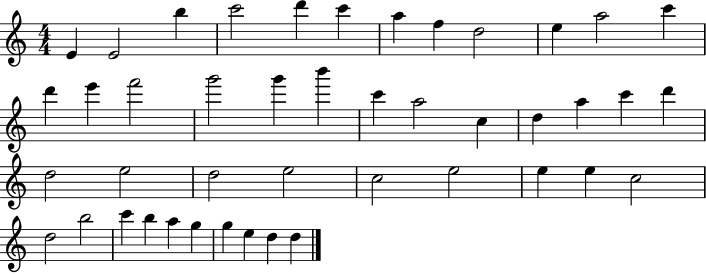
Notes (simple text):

E4/q E4/h B5/q C6/h D6/q C6/q A5/q F5/q D5/h E5/q A5/h C6/q D6/q E6/q F6/h G6/h G6/q B6/q C6/q A5/h C5/q D5/q A5/q C6/q D6/q D5/h E5/h D5/h E5/h C5/h E5/h E5/q E5/q C5/h D5/h B5/h C6/q B5/q A5/q G5/q G5/q E5/q D5/q D5/q